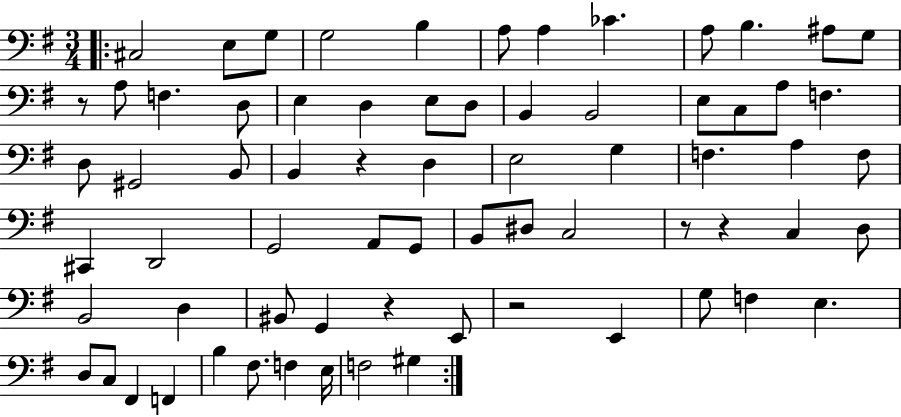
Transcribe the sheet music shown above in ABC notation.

X:1
T:
M:3/4
L:1/8
K:G clef=bass
|: ^C,4 E, G, | G,4 B,2 | A, A,2 _C3 | A, B,3 ^A, G, |
z A, =F,3 D, | E,2 D,2 E, D, | B,,2 B,,4 | E, C, A, =F,3 |
D, ^G,,4 B,, | B,,2 z2 D,2 | E,4 G,2 | =F,3 A,2 =F, |
^C,,2 D,,4 | G,,4 A,, G,, | B,, ^D, C,4 | z z2 C,2 D, |
B,,4 D,2 | ^B,, G,,2 z2 E,, | z4 E,,2 | G, =F,2 E,3 |
D, C, F,,2 =F,,2 | B,2 F,3/2 =F,2 E,/2 | =F,4 ^G,2 :|